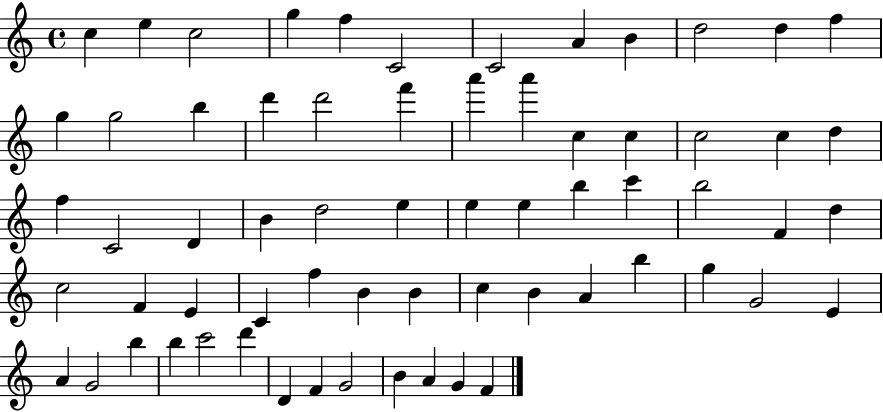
X:1
T:
M:C
L:1/8
K:C
c2 e2 c4 | g2 f2 C4 | C4 A2 B2 | d4 d2 f2 |
g2 g4 b2 | d'2 d'4 f'2 | a'2 a'2 c2 c2 | c4 c2 d2 |
f2 C4 D2 | B2 d4 e2 | e2 e2 b2 c'2 | b4 F2 d2 |
c4 F2 E2 | C2 f2 B2 B2 | c2 B2 A2 b2 | g2 G4 E2 |
A2 G4 b2 | b2 c'4 d'2 | D2 F2 G4 | B2 A2 G2 F2 |]